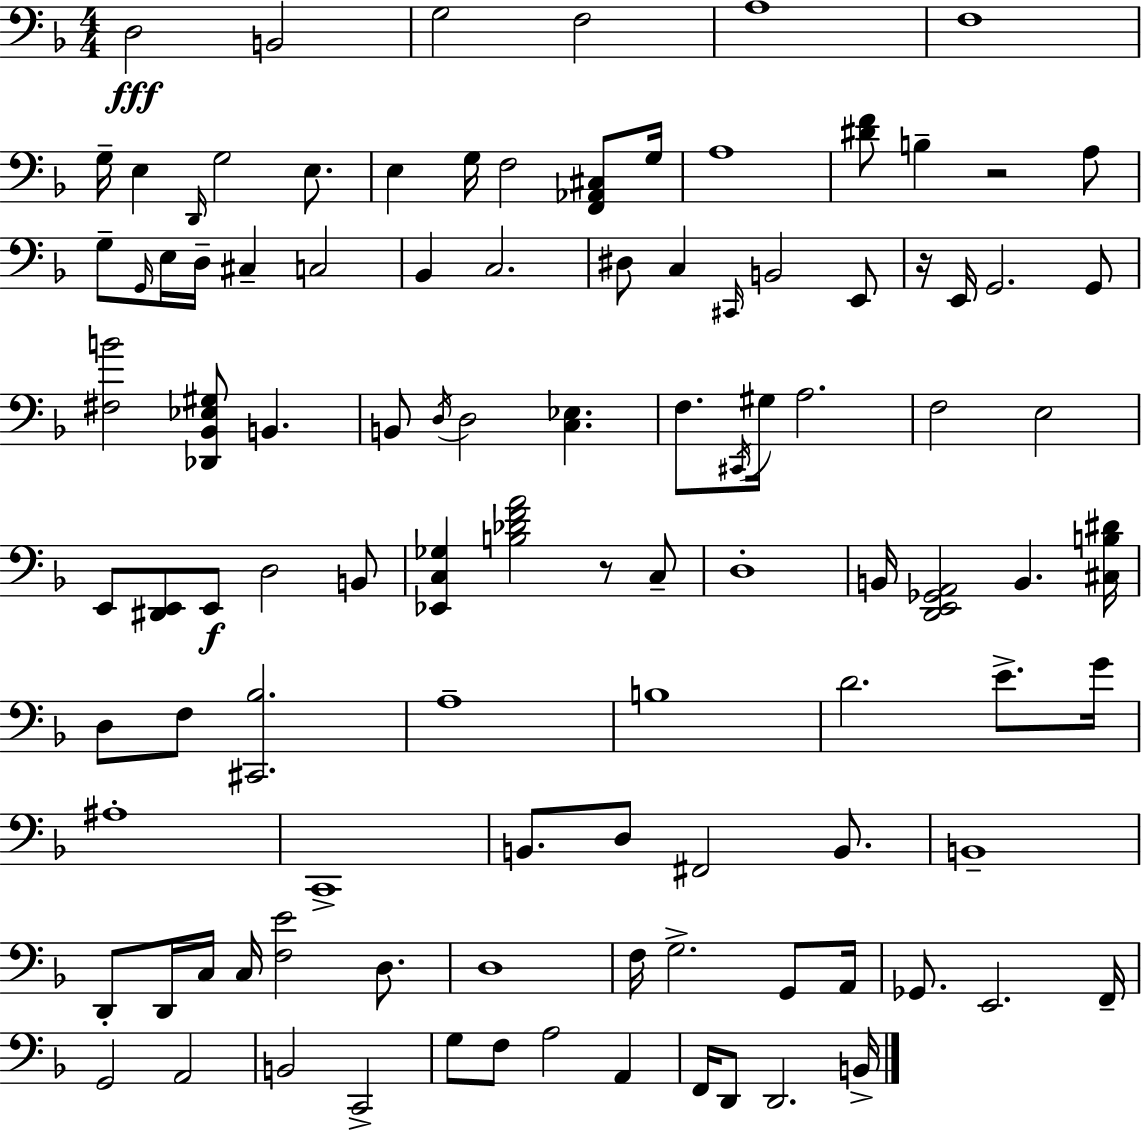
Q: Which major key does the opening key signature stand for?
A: F major